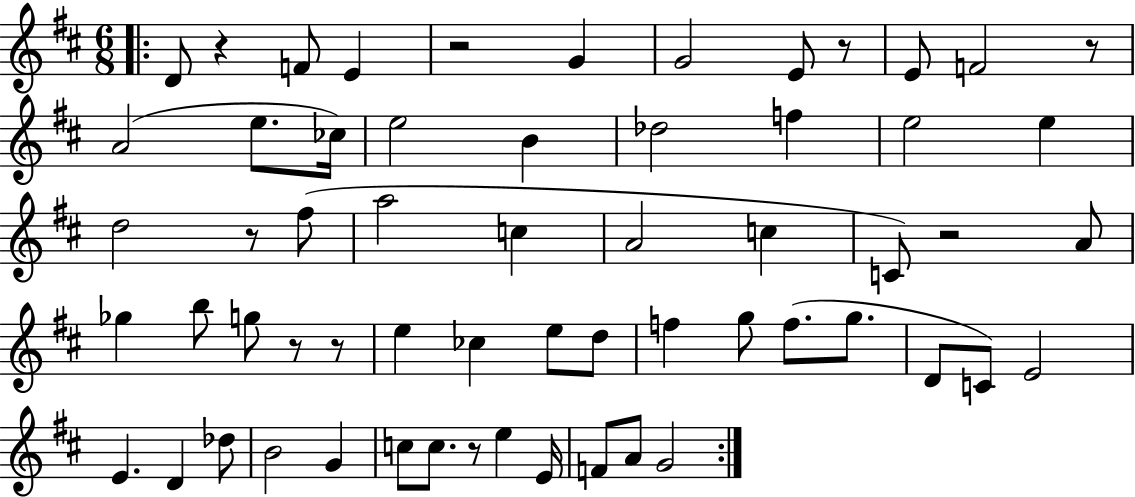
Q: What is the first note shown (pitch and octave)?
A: D4